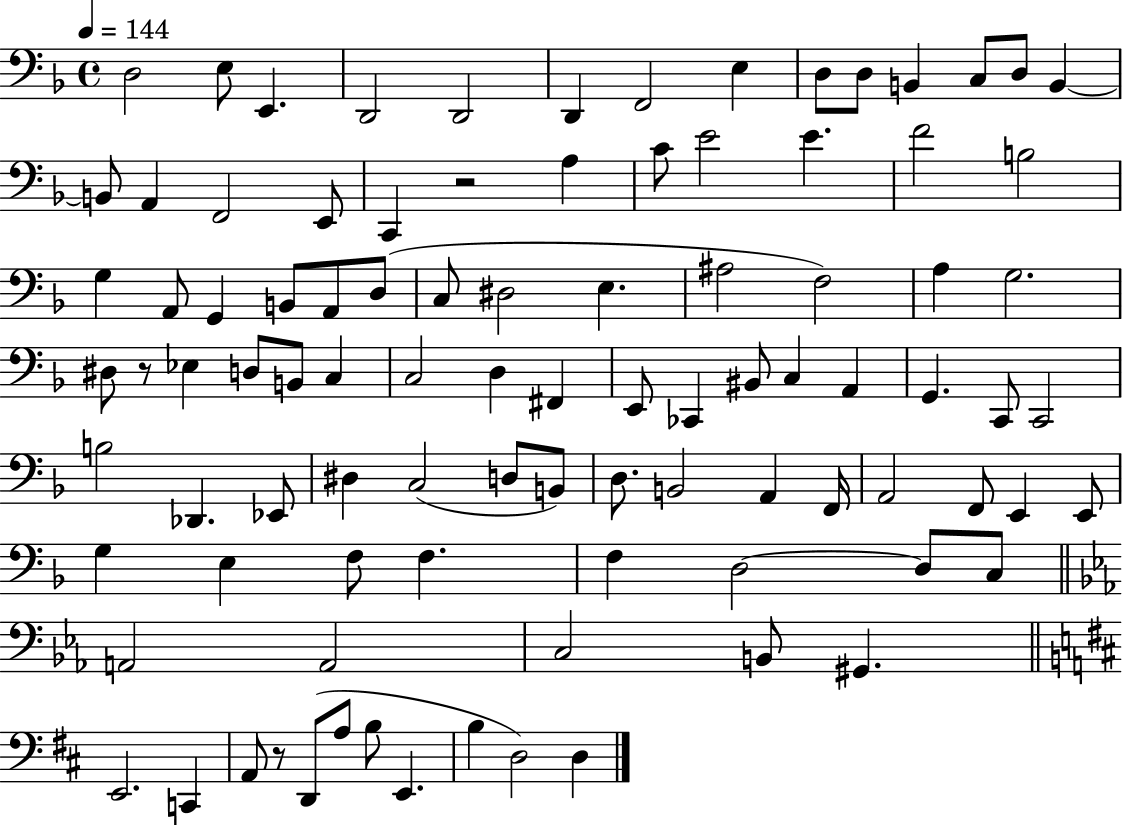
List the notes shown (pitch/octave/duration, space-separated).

D3/h E3/e E2/q. D2/h D2/h D2/q F2/h E3/q D3/e D3/e B2/q C3/e D3/e B2/q B2/e A2/q F2/h E2/e C2/q R/h A3/q C4/e E4/h E4/q. F4/h B3/h G3/q A2/e G2/q B2/e A2/e D3/e C3/e D#3/h E3/q. A#3/h F3/h A3/q G3/h. D#3/e R/e Eb3/q D3/e B2/e C3/q C3/h D3/q F#2/q E2/e Cb2/q B#2/e C3/q A2/q G2/q. C2/e C2/h B3/h Db2/q. Eb2/e D#3/q C3/h D3/e B2/e D3/e. B2/h A2/q F2/s A2/h F2/e E2/q E2/e G3/q E3/q F3/e F3/q. F3/q D3/h D3/e C3/e A2/h A2/h C3/h B2/e G#2/q. E2/h. C2/q A2/e R/e D2/e A3/e B3/e E2/q. B3/q D3/h D3/q